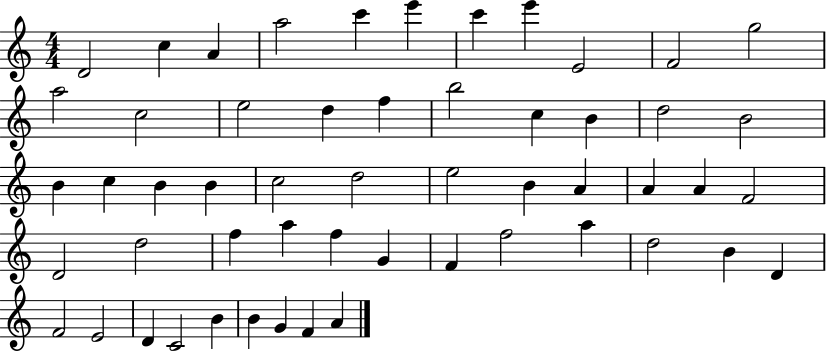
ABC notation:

X:1
T:
M:4/4
L:1/8
K:C
D4 c2 A2 | a4 c'2 e'2 | c'2 e'2 E4 | F4 g4 |
a4 c4 | e4 d2 f2 | b4 c2 B2 | d4 B4 |
B2 c2 B2 B2 | c4 d4 | e4 B2 A2 | A2 A2 F4 |
D4 d4 | f2 a2 f2 G2 | F2 f4 a2 | d4 B2 D2 |
F4 E4 | D2 C4 B2 | B2 G2 F2 A2 |]